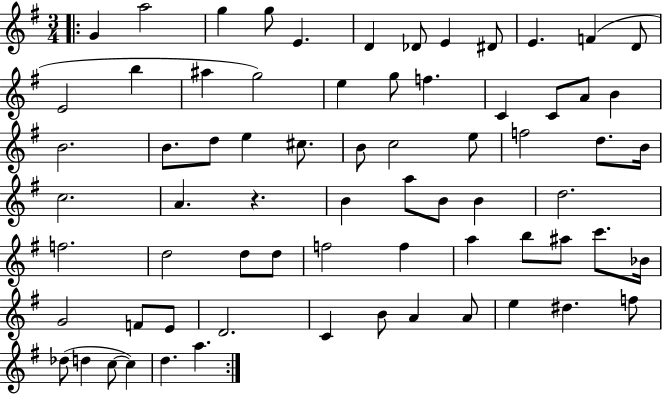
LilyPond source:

{
  \clef treble
  \numericTimeSignature
  \time 3/4
  \key g \major
  \repeat volta 2 { \bar ".|:" g'4 a''2 | g''4 g''8 e'4. | d'4 des'8 e'4 dis'8 | e'4. f'4( d'8 | \break e'2 b''4 | ais''4 g''2) | e''4 g''8 f''4. | c'4 c'8 a'8 b'4 | \break b'2. | b'8. d''8 e''4 cis''8. | b'8 c''2 e''8 | f''2 d''8. b'16 | \break c''2. | a'4. r4. | b'4 a''8 b'8 b'4 | d''2. | \break f''2. | d''2 d''8 d''8 | f''2 f''4 | a''4 b''8 ais''8 c'''8. bes'16 | \break g'2 f'8 e'8 | d'2. | c'4 b'8 a'4 a'8 | e''4 dis''4. f''8 | \break des''8( d''4 c''8~ c''4) | d''4. a''4. | }
}